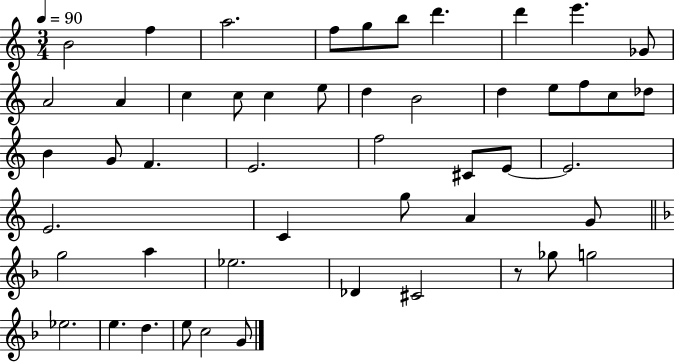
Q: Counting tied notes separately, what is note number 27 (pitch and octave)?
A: E4